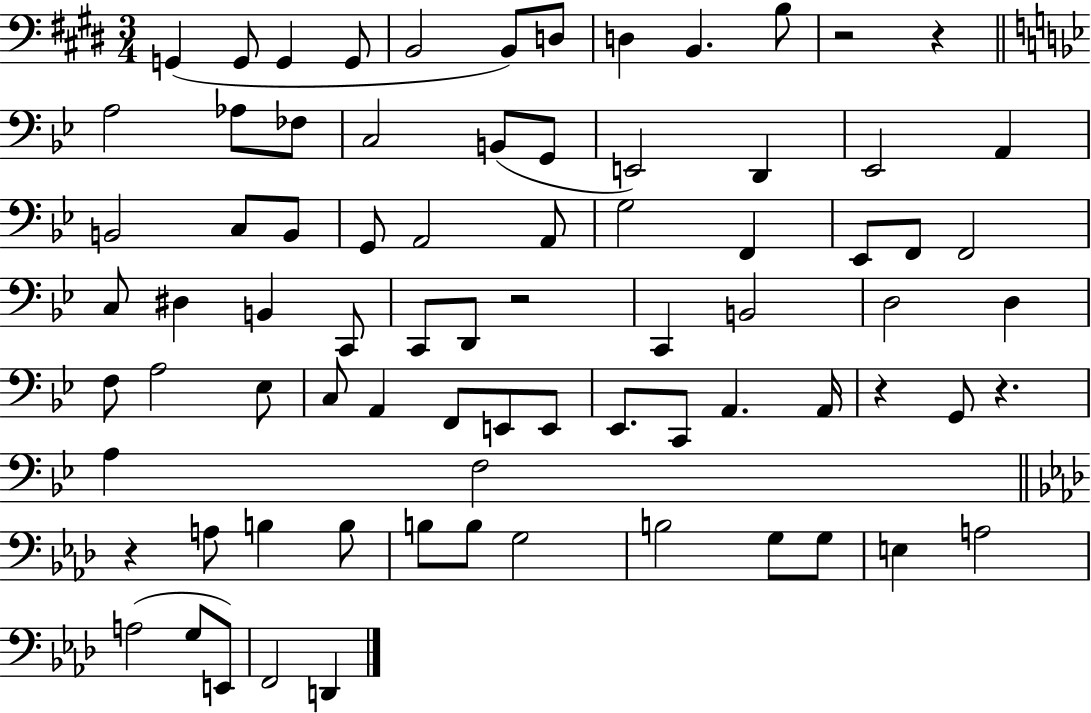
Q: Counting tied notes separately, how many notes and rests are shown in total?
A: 78